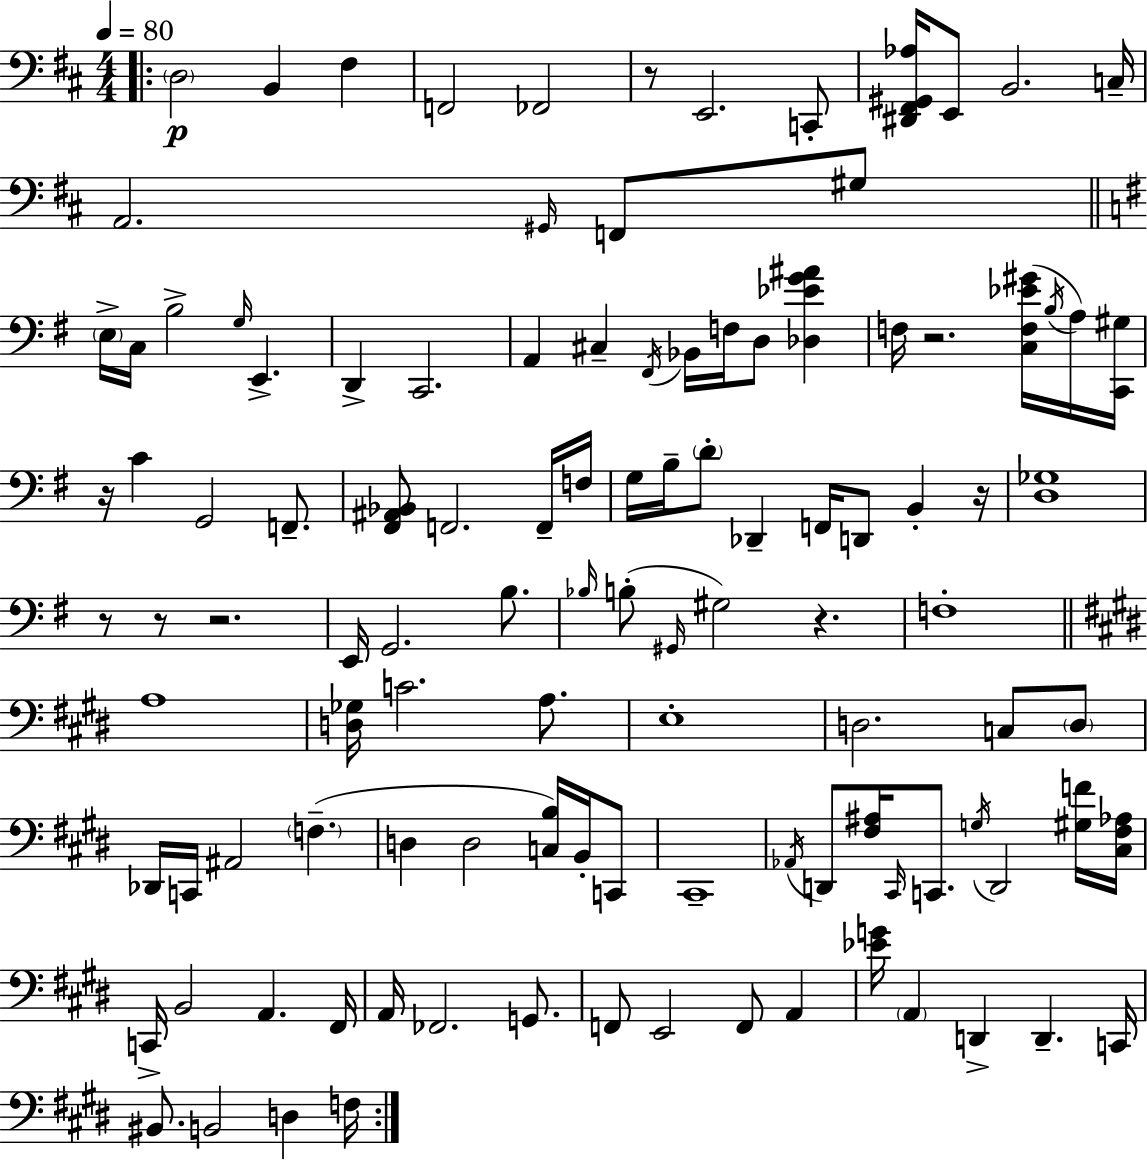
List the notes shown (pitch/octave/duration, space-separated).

D3/h B2/q F#3/q F2/h Fb2/h R/e E2/h. C2/e [D#2,F#2,G#2,Ab3]/s E2/e B2/h. C3/s A2/h. {G#2/s} F2/e G#3/e E3/s C3/s B3/h {G3/s} E2/q. D2/q C2/h. A2/q C#3/q {F#2/s} Bb2/s F3/s D3/e [Db3,Eb4,G4,A#4]/q F3/s R/h. [C3,F3,Eb4,G#4]/s {B3/s} A3/s [C2,G#3]/s R/s C4/q G2/h F2/e. [F#2,A#2,Bb2]/e F2/h. F2/s F3/s G3/s B3/s D4/e Db2/q F2/s D2/e B2/q R/s [D3,Gb3]/w R/e R/e R/h. E2/s G2/h. B3/e. {Bb3/s} B3/e {G#2/s} G#3/h R/q. F3/w A3/w [D3,Gb3]/s C4/h. A3/e. E3/w D3/h. C3/e D3/e Db2/s C2/s A#2/h F3/q. D3/q D3/h [C3,B3]/s B2/s C2/e C#2/w {Ab2/s} D2/e [F#3,A#3]/s {C#2/s} C2/e. {G3/s} D2/h [G#3,F4]/s [C#3,F#3,Ab3]/s C2/s B2/h A2/q. F#2/s A2/s Fb2/h. G2/e. F2/e E2/h F2/e A2/q [Eb4,G4]/s A2/q D2/q D2/q. C2/s B#2/e. B2/h D3/q F3/s